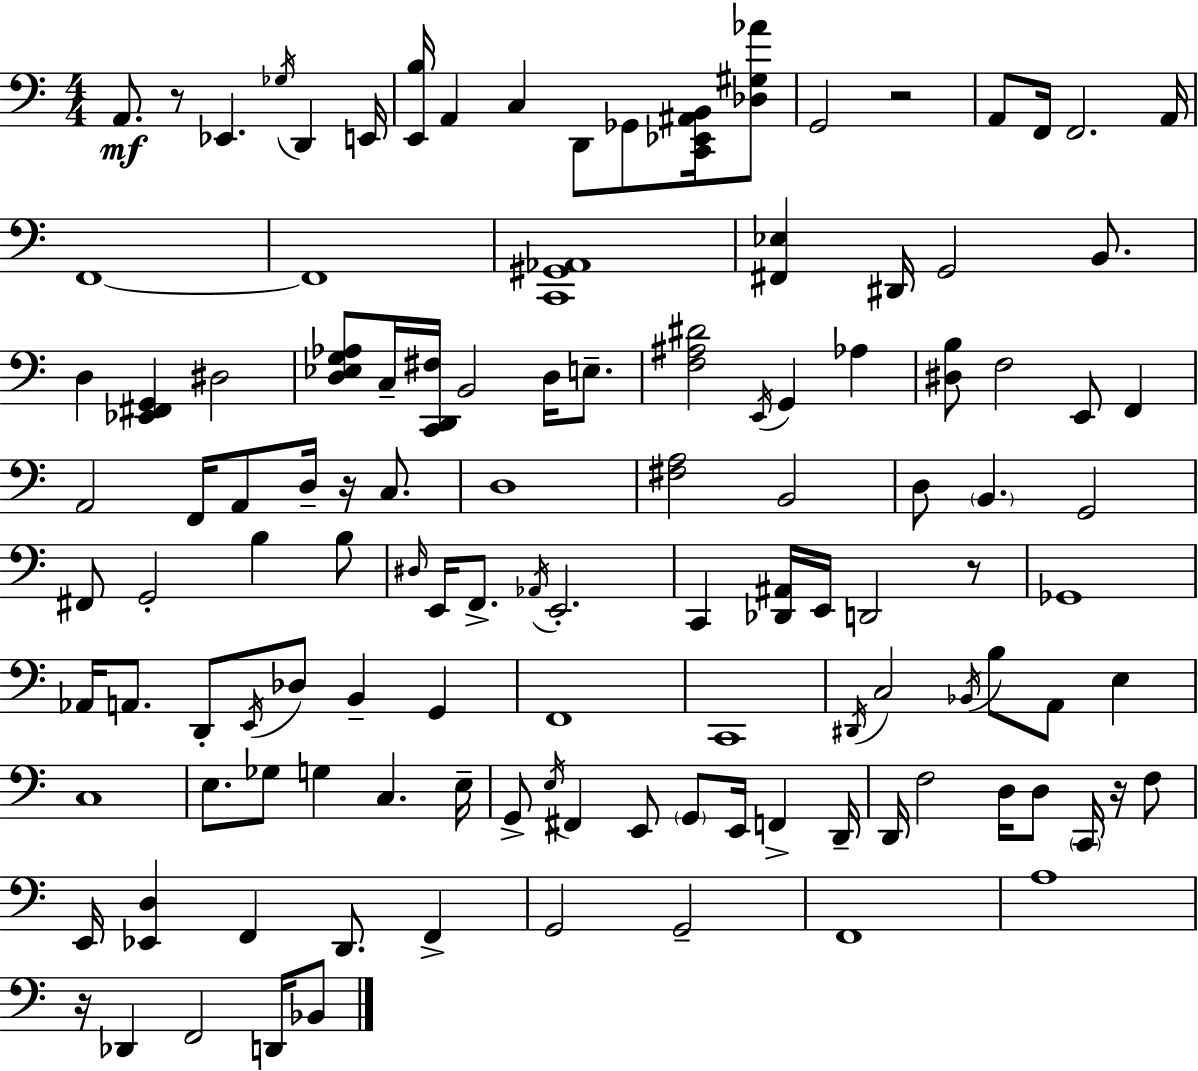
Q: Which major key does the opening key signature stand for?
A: C major